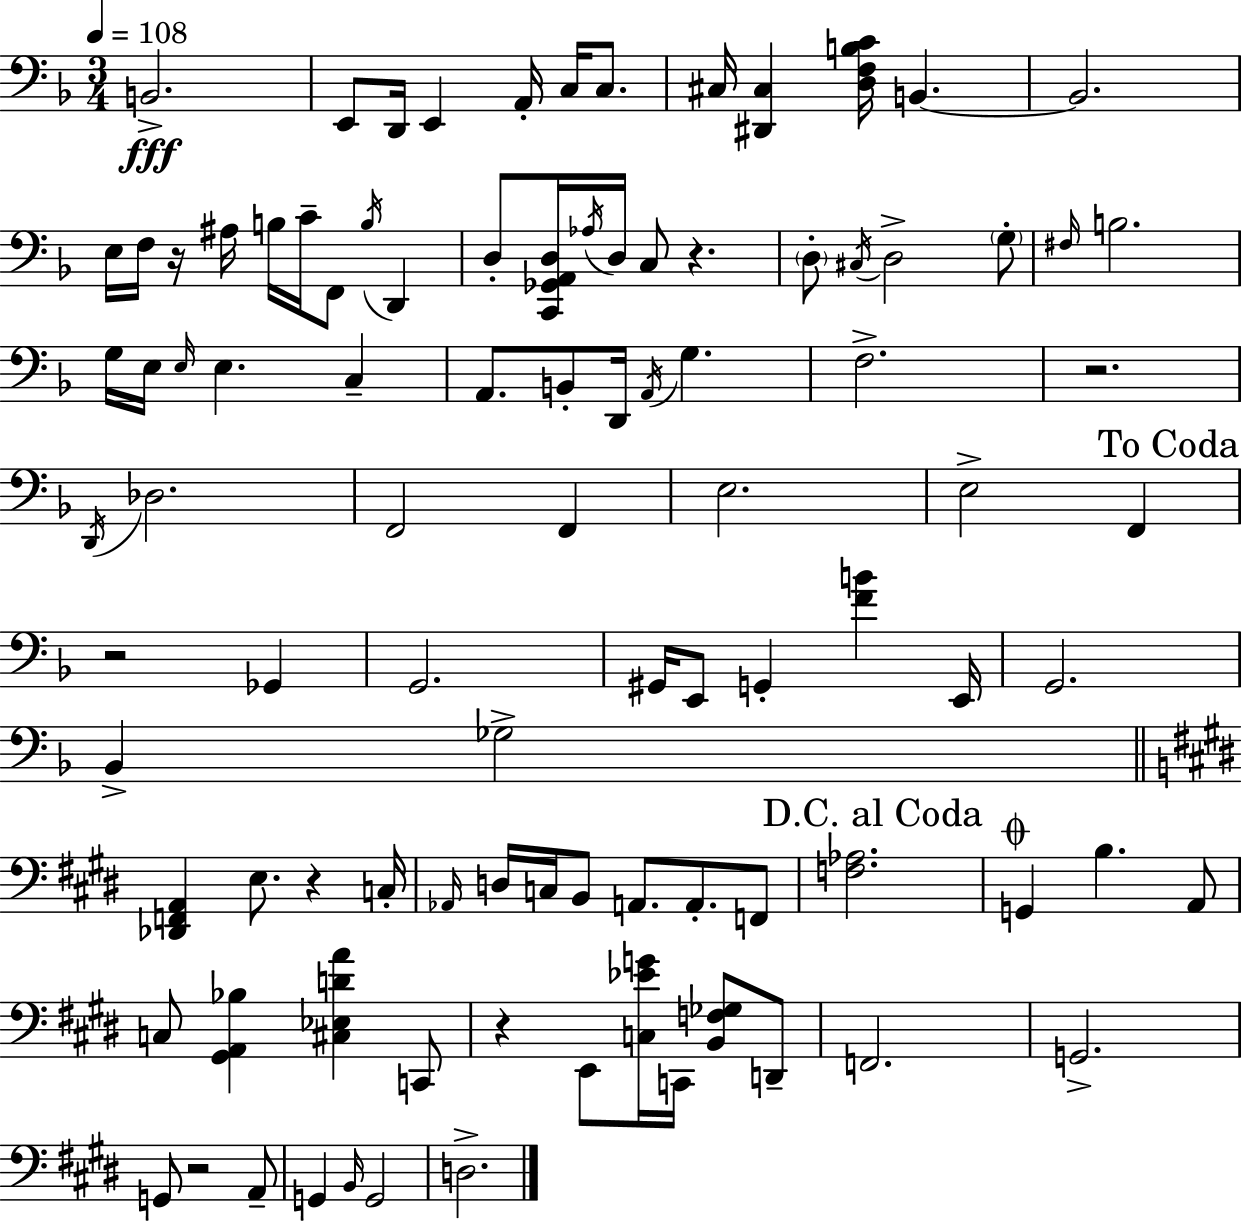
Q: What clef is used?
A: bass